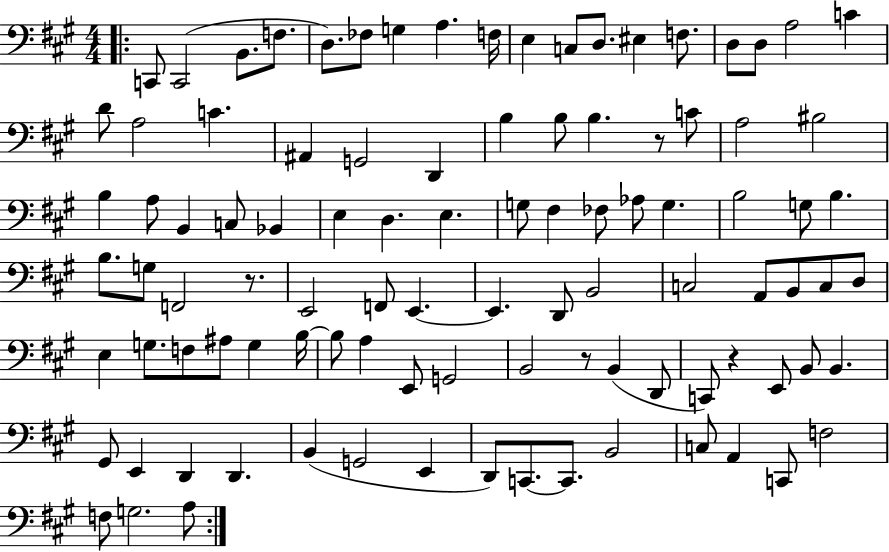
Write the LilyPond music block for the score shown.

{
  \clef bass
  \numericTimeSignature
  \time 4/4
  \key a \major
  \repeat volta 2 { \bar ".|:" c,8 c,2( b,8. f8. | d8.) fes8 g4 a4. f16 | e4 c8 d8. eis4 f8. | d8 d8 a2 c'4 | \break d'8 a2 c'4. | ais,4 g,2 d,4 | b4 b8 b4. r8 c'8 | a2 bis2 | \break b4 a8 b,4 c8 bes,4 | e4 d4. e4. | g8 fis4 fes8 aes8 g4. | b2 g8 b4. | \break b8. g8 f,2 r8. | e,2 f,8 e,4.~ | e,4. d,8 b,2 | c2 a,8 b,8 c8 d8 | \break e4 g8. f8 ais8 g4 b16~ | b8 a4 e,8 g,2 | b,2 r8 b,4( d,8 | c,8) r4 e,8 b,8 b,4. | \break gis,8 e,4 d,4 d,4. | b,4( g,2 e,4 | d,8) c,8.~ c,8. b,2 | c8 a,4 c,8 f2 | \break f8 g2. a8 | }
}